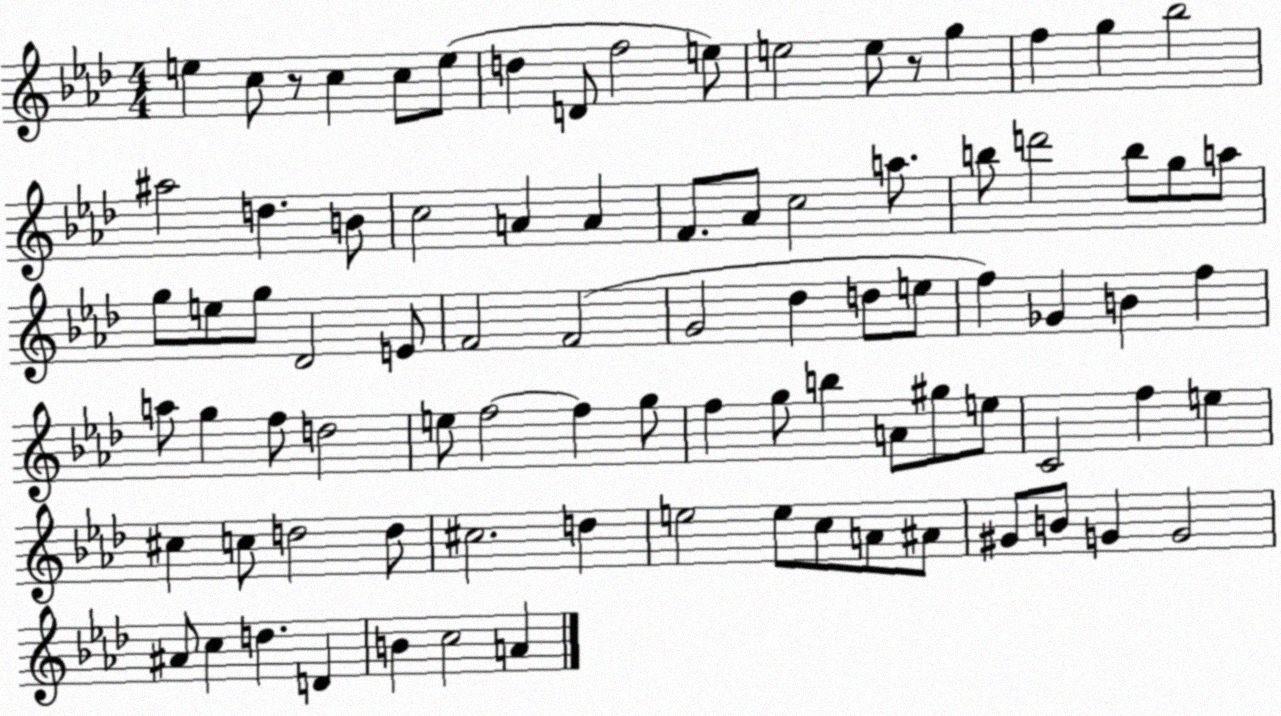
X:1
T:
M:4/4
L:1/8
K:Ab
=e2 c z c2 c (=e | =d2 =D f4 =e) | =e4 =e z g2 | f2 g2 b4 |
^a4 =d3 =B | c4 =A2 =A2 | F3/2 A c4 =a3/2 | =b =d'4 =b g =a |
g =e g D4 =E | F4 (F4 | G4 d2 =d =e | f2) _G2 =B2 f2 |
=a g2 f =d4 | =e f4- f2 g | f2 g =b2 =A ^g =e | C4 f2 =e2 |
^c2 =c =d4 =d | ^c6 =d2 | =e4 =e c =A ^A | ^G =B =G2 =G4 |
^A c2 =d3 =D2 | =B2 c4 =A2 |]